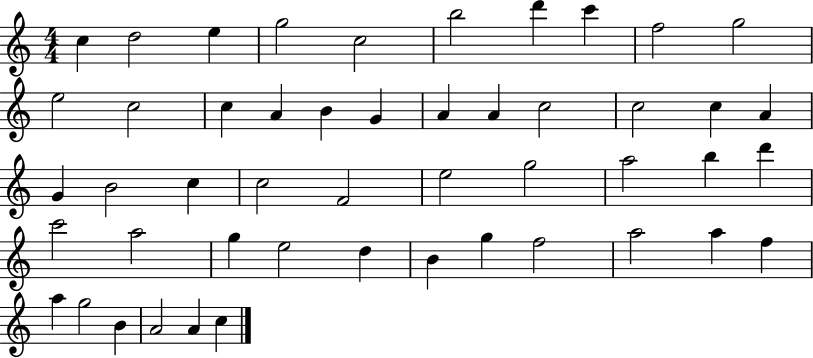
X:1
T:
M:4/4
L:1/8
K:C
c2 d4 e2 | g4 c4 | b4 d'2 c'2 | f4 g4 |
e4 c4 | c2 A2 B2 G2 | A2 A2 c4 | c4 c2 A2 |
G2 B4 c2 | c4 F4 | e4 g4 | a4 b2 d'2 |
c'4 a4 | g2 e4 d2 | B2 g2 f4 | a4 a2 f2 |
a2 g4 B2 | A4 A2 c2 |]